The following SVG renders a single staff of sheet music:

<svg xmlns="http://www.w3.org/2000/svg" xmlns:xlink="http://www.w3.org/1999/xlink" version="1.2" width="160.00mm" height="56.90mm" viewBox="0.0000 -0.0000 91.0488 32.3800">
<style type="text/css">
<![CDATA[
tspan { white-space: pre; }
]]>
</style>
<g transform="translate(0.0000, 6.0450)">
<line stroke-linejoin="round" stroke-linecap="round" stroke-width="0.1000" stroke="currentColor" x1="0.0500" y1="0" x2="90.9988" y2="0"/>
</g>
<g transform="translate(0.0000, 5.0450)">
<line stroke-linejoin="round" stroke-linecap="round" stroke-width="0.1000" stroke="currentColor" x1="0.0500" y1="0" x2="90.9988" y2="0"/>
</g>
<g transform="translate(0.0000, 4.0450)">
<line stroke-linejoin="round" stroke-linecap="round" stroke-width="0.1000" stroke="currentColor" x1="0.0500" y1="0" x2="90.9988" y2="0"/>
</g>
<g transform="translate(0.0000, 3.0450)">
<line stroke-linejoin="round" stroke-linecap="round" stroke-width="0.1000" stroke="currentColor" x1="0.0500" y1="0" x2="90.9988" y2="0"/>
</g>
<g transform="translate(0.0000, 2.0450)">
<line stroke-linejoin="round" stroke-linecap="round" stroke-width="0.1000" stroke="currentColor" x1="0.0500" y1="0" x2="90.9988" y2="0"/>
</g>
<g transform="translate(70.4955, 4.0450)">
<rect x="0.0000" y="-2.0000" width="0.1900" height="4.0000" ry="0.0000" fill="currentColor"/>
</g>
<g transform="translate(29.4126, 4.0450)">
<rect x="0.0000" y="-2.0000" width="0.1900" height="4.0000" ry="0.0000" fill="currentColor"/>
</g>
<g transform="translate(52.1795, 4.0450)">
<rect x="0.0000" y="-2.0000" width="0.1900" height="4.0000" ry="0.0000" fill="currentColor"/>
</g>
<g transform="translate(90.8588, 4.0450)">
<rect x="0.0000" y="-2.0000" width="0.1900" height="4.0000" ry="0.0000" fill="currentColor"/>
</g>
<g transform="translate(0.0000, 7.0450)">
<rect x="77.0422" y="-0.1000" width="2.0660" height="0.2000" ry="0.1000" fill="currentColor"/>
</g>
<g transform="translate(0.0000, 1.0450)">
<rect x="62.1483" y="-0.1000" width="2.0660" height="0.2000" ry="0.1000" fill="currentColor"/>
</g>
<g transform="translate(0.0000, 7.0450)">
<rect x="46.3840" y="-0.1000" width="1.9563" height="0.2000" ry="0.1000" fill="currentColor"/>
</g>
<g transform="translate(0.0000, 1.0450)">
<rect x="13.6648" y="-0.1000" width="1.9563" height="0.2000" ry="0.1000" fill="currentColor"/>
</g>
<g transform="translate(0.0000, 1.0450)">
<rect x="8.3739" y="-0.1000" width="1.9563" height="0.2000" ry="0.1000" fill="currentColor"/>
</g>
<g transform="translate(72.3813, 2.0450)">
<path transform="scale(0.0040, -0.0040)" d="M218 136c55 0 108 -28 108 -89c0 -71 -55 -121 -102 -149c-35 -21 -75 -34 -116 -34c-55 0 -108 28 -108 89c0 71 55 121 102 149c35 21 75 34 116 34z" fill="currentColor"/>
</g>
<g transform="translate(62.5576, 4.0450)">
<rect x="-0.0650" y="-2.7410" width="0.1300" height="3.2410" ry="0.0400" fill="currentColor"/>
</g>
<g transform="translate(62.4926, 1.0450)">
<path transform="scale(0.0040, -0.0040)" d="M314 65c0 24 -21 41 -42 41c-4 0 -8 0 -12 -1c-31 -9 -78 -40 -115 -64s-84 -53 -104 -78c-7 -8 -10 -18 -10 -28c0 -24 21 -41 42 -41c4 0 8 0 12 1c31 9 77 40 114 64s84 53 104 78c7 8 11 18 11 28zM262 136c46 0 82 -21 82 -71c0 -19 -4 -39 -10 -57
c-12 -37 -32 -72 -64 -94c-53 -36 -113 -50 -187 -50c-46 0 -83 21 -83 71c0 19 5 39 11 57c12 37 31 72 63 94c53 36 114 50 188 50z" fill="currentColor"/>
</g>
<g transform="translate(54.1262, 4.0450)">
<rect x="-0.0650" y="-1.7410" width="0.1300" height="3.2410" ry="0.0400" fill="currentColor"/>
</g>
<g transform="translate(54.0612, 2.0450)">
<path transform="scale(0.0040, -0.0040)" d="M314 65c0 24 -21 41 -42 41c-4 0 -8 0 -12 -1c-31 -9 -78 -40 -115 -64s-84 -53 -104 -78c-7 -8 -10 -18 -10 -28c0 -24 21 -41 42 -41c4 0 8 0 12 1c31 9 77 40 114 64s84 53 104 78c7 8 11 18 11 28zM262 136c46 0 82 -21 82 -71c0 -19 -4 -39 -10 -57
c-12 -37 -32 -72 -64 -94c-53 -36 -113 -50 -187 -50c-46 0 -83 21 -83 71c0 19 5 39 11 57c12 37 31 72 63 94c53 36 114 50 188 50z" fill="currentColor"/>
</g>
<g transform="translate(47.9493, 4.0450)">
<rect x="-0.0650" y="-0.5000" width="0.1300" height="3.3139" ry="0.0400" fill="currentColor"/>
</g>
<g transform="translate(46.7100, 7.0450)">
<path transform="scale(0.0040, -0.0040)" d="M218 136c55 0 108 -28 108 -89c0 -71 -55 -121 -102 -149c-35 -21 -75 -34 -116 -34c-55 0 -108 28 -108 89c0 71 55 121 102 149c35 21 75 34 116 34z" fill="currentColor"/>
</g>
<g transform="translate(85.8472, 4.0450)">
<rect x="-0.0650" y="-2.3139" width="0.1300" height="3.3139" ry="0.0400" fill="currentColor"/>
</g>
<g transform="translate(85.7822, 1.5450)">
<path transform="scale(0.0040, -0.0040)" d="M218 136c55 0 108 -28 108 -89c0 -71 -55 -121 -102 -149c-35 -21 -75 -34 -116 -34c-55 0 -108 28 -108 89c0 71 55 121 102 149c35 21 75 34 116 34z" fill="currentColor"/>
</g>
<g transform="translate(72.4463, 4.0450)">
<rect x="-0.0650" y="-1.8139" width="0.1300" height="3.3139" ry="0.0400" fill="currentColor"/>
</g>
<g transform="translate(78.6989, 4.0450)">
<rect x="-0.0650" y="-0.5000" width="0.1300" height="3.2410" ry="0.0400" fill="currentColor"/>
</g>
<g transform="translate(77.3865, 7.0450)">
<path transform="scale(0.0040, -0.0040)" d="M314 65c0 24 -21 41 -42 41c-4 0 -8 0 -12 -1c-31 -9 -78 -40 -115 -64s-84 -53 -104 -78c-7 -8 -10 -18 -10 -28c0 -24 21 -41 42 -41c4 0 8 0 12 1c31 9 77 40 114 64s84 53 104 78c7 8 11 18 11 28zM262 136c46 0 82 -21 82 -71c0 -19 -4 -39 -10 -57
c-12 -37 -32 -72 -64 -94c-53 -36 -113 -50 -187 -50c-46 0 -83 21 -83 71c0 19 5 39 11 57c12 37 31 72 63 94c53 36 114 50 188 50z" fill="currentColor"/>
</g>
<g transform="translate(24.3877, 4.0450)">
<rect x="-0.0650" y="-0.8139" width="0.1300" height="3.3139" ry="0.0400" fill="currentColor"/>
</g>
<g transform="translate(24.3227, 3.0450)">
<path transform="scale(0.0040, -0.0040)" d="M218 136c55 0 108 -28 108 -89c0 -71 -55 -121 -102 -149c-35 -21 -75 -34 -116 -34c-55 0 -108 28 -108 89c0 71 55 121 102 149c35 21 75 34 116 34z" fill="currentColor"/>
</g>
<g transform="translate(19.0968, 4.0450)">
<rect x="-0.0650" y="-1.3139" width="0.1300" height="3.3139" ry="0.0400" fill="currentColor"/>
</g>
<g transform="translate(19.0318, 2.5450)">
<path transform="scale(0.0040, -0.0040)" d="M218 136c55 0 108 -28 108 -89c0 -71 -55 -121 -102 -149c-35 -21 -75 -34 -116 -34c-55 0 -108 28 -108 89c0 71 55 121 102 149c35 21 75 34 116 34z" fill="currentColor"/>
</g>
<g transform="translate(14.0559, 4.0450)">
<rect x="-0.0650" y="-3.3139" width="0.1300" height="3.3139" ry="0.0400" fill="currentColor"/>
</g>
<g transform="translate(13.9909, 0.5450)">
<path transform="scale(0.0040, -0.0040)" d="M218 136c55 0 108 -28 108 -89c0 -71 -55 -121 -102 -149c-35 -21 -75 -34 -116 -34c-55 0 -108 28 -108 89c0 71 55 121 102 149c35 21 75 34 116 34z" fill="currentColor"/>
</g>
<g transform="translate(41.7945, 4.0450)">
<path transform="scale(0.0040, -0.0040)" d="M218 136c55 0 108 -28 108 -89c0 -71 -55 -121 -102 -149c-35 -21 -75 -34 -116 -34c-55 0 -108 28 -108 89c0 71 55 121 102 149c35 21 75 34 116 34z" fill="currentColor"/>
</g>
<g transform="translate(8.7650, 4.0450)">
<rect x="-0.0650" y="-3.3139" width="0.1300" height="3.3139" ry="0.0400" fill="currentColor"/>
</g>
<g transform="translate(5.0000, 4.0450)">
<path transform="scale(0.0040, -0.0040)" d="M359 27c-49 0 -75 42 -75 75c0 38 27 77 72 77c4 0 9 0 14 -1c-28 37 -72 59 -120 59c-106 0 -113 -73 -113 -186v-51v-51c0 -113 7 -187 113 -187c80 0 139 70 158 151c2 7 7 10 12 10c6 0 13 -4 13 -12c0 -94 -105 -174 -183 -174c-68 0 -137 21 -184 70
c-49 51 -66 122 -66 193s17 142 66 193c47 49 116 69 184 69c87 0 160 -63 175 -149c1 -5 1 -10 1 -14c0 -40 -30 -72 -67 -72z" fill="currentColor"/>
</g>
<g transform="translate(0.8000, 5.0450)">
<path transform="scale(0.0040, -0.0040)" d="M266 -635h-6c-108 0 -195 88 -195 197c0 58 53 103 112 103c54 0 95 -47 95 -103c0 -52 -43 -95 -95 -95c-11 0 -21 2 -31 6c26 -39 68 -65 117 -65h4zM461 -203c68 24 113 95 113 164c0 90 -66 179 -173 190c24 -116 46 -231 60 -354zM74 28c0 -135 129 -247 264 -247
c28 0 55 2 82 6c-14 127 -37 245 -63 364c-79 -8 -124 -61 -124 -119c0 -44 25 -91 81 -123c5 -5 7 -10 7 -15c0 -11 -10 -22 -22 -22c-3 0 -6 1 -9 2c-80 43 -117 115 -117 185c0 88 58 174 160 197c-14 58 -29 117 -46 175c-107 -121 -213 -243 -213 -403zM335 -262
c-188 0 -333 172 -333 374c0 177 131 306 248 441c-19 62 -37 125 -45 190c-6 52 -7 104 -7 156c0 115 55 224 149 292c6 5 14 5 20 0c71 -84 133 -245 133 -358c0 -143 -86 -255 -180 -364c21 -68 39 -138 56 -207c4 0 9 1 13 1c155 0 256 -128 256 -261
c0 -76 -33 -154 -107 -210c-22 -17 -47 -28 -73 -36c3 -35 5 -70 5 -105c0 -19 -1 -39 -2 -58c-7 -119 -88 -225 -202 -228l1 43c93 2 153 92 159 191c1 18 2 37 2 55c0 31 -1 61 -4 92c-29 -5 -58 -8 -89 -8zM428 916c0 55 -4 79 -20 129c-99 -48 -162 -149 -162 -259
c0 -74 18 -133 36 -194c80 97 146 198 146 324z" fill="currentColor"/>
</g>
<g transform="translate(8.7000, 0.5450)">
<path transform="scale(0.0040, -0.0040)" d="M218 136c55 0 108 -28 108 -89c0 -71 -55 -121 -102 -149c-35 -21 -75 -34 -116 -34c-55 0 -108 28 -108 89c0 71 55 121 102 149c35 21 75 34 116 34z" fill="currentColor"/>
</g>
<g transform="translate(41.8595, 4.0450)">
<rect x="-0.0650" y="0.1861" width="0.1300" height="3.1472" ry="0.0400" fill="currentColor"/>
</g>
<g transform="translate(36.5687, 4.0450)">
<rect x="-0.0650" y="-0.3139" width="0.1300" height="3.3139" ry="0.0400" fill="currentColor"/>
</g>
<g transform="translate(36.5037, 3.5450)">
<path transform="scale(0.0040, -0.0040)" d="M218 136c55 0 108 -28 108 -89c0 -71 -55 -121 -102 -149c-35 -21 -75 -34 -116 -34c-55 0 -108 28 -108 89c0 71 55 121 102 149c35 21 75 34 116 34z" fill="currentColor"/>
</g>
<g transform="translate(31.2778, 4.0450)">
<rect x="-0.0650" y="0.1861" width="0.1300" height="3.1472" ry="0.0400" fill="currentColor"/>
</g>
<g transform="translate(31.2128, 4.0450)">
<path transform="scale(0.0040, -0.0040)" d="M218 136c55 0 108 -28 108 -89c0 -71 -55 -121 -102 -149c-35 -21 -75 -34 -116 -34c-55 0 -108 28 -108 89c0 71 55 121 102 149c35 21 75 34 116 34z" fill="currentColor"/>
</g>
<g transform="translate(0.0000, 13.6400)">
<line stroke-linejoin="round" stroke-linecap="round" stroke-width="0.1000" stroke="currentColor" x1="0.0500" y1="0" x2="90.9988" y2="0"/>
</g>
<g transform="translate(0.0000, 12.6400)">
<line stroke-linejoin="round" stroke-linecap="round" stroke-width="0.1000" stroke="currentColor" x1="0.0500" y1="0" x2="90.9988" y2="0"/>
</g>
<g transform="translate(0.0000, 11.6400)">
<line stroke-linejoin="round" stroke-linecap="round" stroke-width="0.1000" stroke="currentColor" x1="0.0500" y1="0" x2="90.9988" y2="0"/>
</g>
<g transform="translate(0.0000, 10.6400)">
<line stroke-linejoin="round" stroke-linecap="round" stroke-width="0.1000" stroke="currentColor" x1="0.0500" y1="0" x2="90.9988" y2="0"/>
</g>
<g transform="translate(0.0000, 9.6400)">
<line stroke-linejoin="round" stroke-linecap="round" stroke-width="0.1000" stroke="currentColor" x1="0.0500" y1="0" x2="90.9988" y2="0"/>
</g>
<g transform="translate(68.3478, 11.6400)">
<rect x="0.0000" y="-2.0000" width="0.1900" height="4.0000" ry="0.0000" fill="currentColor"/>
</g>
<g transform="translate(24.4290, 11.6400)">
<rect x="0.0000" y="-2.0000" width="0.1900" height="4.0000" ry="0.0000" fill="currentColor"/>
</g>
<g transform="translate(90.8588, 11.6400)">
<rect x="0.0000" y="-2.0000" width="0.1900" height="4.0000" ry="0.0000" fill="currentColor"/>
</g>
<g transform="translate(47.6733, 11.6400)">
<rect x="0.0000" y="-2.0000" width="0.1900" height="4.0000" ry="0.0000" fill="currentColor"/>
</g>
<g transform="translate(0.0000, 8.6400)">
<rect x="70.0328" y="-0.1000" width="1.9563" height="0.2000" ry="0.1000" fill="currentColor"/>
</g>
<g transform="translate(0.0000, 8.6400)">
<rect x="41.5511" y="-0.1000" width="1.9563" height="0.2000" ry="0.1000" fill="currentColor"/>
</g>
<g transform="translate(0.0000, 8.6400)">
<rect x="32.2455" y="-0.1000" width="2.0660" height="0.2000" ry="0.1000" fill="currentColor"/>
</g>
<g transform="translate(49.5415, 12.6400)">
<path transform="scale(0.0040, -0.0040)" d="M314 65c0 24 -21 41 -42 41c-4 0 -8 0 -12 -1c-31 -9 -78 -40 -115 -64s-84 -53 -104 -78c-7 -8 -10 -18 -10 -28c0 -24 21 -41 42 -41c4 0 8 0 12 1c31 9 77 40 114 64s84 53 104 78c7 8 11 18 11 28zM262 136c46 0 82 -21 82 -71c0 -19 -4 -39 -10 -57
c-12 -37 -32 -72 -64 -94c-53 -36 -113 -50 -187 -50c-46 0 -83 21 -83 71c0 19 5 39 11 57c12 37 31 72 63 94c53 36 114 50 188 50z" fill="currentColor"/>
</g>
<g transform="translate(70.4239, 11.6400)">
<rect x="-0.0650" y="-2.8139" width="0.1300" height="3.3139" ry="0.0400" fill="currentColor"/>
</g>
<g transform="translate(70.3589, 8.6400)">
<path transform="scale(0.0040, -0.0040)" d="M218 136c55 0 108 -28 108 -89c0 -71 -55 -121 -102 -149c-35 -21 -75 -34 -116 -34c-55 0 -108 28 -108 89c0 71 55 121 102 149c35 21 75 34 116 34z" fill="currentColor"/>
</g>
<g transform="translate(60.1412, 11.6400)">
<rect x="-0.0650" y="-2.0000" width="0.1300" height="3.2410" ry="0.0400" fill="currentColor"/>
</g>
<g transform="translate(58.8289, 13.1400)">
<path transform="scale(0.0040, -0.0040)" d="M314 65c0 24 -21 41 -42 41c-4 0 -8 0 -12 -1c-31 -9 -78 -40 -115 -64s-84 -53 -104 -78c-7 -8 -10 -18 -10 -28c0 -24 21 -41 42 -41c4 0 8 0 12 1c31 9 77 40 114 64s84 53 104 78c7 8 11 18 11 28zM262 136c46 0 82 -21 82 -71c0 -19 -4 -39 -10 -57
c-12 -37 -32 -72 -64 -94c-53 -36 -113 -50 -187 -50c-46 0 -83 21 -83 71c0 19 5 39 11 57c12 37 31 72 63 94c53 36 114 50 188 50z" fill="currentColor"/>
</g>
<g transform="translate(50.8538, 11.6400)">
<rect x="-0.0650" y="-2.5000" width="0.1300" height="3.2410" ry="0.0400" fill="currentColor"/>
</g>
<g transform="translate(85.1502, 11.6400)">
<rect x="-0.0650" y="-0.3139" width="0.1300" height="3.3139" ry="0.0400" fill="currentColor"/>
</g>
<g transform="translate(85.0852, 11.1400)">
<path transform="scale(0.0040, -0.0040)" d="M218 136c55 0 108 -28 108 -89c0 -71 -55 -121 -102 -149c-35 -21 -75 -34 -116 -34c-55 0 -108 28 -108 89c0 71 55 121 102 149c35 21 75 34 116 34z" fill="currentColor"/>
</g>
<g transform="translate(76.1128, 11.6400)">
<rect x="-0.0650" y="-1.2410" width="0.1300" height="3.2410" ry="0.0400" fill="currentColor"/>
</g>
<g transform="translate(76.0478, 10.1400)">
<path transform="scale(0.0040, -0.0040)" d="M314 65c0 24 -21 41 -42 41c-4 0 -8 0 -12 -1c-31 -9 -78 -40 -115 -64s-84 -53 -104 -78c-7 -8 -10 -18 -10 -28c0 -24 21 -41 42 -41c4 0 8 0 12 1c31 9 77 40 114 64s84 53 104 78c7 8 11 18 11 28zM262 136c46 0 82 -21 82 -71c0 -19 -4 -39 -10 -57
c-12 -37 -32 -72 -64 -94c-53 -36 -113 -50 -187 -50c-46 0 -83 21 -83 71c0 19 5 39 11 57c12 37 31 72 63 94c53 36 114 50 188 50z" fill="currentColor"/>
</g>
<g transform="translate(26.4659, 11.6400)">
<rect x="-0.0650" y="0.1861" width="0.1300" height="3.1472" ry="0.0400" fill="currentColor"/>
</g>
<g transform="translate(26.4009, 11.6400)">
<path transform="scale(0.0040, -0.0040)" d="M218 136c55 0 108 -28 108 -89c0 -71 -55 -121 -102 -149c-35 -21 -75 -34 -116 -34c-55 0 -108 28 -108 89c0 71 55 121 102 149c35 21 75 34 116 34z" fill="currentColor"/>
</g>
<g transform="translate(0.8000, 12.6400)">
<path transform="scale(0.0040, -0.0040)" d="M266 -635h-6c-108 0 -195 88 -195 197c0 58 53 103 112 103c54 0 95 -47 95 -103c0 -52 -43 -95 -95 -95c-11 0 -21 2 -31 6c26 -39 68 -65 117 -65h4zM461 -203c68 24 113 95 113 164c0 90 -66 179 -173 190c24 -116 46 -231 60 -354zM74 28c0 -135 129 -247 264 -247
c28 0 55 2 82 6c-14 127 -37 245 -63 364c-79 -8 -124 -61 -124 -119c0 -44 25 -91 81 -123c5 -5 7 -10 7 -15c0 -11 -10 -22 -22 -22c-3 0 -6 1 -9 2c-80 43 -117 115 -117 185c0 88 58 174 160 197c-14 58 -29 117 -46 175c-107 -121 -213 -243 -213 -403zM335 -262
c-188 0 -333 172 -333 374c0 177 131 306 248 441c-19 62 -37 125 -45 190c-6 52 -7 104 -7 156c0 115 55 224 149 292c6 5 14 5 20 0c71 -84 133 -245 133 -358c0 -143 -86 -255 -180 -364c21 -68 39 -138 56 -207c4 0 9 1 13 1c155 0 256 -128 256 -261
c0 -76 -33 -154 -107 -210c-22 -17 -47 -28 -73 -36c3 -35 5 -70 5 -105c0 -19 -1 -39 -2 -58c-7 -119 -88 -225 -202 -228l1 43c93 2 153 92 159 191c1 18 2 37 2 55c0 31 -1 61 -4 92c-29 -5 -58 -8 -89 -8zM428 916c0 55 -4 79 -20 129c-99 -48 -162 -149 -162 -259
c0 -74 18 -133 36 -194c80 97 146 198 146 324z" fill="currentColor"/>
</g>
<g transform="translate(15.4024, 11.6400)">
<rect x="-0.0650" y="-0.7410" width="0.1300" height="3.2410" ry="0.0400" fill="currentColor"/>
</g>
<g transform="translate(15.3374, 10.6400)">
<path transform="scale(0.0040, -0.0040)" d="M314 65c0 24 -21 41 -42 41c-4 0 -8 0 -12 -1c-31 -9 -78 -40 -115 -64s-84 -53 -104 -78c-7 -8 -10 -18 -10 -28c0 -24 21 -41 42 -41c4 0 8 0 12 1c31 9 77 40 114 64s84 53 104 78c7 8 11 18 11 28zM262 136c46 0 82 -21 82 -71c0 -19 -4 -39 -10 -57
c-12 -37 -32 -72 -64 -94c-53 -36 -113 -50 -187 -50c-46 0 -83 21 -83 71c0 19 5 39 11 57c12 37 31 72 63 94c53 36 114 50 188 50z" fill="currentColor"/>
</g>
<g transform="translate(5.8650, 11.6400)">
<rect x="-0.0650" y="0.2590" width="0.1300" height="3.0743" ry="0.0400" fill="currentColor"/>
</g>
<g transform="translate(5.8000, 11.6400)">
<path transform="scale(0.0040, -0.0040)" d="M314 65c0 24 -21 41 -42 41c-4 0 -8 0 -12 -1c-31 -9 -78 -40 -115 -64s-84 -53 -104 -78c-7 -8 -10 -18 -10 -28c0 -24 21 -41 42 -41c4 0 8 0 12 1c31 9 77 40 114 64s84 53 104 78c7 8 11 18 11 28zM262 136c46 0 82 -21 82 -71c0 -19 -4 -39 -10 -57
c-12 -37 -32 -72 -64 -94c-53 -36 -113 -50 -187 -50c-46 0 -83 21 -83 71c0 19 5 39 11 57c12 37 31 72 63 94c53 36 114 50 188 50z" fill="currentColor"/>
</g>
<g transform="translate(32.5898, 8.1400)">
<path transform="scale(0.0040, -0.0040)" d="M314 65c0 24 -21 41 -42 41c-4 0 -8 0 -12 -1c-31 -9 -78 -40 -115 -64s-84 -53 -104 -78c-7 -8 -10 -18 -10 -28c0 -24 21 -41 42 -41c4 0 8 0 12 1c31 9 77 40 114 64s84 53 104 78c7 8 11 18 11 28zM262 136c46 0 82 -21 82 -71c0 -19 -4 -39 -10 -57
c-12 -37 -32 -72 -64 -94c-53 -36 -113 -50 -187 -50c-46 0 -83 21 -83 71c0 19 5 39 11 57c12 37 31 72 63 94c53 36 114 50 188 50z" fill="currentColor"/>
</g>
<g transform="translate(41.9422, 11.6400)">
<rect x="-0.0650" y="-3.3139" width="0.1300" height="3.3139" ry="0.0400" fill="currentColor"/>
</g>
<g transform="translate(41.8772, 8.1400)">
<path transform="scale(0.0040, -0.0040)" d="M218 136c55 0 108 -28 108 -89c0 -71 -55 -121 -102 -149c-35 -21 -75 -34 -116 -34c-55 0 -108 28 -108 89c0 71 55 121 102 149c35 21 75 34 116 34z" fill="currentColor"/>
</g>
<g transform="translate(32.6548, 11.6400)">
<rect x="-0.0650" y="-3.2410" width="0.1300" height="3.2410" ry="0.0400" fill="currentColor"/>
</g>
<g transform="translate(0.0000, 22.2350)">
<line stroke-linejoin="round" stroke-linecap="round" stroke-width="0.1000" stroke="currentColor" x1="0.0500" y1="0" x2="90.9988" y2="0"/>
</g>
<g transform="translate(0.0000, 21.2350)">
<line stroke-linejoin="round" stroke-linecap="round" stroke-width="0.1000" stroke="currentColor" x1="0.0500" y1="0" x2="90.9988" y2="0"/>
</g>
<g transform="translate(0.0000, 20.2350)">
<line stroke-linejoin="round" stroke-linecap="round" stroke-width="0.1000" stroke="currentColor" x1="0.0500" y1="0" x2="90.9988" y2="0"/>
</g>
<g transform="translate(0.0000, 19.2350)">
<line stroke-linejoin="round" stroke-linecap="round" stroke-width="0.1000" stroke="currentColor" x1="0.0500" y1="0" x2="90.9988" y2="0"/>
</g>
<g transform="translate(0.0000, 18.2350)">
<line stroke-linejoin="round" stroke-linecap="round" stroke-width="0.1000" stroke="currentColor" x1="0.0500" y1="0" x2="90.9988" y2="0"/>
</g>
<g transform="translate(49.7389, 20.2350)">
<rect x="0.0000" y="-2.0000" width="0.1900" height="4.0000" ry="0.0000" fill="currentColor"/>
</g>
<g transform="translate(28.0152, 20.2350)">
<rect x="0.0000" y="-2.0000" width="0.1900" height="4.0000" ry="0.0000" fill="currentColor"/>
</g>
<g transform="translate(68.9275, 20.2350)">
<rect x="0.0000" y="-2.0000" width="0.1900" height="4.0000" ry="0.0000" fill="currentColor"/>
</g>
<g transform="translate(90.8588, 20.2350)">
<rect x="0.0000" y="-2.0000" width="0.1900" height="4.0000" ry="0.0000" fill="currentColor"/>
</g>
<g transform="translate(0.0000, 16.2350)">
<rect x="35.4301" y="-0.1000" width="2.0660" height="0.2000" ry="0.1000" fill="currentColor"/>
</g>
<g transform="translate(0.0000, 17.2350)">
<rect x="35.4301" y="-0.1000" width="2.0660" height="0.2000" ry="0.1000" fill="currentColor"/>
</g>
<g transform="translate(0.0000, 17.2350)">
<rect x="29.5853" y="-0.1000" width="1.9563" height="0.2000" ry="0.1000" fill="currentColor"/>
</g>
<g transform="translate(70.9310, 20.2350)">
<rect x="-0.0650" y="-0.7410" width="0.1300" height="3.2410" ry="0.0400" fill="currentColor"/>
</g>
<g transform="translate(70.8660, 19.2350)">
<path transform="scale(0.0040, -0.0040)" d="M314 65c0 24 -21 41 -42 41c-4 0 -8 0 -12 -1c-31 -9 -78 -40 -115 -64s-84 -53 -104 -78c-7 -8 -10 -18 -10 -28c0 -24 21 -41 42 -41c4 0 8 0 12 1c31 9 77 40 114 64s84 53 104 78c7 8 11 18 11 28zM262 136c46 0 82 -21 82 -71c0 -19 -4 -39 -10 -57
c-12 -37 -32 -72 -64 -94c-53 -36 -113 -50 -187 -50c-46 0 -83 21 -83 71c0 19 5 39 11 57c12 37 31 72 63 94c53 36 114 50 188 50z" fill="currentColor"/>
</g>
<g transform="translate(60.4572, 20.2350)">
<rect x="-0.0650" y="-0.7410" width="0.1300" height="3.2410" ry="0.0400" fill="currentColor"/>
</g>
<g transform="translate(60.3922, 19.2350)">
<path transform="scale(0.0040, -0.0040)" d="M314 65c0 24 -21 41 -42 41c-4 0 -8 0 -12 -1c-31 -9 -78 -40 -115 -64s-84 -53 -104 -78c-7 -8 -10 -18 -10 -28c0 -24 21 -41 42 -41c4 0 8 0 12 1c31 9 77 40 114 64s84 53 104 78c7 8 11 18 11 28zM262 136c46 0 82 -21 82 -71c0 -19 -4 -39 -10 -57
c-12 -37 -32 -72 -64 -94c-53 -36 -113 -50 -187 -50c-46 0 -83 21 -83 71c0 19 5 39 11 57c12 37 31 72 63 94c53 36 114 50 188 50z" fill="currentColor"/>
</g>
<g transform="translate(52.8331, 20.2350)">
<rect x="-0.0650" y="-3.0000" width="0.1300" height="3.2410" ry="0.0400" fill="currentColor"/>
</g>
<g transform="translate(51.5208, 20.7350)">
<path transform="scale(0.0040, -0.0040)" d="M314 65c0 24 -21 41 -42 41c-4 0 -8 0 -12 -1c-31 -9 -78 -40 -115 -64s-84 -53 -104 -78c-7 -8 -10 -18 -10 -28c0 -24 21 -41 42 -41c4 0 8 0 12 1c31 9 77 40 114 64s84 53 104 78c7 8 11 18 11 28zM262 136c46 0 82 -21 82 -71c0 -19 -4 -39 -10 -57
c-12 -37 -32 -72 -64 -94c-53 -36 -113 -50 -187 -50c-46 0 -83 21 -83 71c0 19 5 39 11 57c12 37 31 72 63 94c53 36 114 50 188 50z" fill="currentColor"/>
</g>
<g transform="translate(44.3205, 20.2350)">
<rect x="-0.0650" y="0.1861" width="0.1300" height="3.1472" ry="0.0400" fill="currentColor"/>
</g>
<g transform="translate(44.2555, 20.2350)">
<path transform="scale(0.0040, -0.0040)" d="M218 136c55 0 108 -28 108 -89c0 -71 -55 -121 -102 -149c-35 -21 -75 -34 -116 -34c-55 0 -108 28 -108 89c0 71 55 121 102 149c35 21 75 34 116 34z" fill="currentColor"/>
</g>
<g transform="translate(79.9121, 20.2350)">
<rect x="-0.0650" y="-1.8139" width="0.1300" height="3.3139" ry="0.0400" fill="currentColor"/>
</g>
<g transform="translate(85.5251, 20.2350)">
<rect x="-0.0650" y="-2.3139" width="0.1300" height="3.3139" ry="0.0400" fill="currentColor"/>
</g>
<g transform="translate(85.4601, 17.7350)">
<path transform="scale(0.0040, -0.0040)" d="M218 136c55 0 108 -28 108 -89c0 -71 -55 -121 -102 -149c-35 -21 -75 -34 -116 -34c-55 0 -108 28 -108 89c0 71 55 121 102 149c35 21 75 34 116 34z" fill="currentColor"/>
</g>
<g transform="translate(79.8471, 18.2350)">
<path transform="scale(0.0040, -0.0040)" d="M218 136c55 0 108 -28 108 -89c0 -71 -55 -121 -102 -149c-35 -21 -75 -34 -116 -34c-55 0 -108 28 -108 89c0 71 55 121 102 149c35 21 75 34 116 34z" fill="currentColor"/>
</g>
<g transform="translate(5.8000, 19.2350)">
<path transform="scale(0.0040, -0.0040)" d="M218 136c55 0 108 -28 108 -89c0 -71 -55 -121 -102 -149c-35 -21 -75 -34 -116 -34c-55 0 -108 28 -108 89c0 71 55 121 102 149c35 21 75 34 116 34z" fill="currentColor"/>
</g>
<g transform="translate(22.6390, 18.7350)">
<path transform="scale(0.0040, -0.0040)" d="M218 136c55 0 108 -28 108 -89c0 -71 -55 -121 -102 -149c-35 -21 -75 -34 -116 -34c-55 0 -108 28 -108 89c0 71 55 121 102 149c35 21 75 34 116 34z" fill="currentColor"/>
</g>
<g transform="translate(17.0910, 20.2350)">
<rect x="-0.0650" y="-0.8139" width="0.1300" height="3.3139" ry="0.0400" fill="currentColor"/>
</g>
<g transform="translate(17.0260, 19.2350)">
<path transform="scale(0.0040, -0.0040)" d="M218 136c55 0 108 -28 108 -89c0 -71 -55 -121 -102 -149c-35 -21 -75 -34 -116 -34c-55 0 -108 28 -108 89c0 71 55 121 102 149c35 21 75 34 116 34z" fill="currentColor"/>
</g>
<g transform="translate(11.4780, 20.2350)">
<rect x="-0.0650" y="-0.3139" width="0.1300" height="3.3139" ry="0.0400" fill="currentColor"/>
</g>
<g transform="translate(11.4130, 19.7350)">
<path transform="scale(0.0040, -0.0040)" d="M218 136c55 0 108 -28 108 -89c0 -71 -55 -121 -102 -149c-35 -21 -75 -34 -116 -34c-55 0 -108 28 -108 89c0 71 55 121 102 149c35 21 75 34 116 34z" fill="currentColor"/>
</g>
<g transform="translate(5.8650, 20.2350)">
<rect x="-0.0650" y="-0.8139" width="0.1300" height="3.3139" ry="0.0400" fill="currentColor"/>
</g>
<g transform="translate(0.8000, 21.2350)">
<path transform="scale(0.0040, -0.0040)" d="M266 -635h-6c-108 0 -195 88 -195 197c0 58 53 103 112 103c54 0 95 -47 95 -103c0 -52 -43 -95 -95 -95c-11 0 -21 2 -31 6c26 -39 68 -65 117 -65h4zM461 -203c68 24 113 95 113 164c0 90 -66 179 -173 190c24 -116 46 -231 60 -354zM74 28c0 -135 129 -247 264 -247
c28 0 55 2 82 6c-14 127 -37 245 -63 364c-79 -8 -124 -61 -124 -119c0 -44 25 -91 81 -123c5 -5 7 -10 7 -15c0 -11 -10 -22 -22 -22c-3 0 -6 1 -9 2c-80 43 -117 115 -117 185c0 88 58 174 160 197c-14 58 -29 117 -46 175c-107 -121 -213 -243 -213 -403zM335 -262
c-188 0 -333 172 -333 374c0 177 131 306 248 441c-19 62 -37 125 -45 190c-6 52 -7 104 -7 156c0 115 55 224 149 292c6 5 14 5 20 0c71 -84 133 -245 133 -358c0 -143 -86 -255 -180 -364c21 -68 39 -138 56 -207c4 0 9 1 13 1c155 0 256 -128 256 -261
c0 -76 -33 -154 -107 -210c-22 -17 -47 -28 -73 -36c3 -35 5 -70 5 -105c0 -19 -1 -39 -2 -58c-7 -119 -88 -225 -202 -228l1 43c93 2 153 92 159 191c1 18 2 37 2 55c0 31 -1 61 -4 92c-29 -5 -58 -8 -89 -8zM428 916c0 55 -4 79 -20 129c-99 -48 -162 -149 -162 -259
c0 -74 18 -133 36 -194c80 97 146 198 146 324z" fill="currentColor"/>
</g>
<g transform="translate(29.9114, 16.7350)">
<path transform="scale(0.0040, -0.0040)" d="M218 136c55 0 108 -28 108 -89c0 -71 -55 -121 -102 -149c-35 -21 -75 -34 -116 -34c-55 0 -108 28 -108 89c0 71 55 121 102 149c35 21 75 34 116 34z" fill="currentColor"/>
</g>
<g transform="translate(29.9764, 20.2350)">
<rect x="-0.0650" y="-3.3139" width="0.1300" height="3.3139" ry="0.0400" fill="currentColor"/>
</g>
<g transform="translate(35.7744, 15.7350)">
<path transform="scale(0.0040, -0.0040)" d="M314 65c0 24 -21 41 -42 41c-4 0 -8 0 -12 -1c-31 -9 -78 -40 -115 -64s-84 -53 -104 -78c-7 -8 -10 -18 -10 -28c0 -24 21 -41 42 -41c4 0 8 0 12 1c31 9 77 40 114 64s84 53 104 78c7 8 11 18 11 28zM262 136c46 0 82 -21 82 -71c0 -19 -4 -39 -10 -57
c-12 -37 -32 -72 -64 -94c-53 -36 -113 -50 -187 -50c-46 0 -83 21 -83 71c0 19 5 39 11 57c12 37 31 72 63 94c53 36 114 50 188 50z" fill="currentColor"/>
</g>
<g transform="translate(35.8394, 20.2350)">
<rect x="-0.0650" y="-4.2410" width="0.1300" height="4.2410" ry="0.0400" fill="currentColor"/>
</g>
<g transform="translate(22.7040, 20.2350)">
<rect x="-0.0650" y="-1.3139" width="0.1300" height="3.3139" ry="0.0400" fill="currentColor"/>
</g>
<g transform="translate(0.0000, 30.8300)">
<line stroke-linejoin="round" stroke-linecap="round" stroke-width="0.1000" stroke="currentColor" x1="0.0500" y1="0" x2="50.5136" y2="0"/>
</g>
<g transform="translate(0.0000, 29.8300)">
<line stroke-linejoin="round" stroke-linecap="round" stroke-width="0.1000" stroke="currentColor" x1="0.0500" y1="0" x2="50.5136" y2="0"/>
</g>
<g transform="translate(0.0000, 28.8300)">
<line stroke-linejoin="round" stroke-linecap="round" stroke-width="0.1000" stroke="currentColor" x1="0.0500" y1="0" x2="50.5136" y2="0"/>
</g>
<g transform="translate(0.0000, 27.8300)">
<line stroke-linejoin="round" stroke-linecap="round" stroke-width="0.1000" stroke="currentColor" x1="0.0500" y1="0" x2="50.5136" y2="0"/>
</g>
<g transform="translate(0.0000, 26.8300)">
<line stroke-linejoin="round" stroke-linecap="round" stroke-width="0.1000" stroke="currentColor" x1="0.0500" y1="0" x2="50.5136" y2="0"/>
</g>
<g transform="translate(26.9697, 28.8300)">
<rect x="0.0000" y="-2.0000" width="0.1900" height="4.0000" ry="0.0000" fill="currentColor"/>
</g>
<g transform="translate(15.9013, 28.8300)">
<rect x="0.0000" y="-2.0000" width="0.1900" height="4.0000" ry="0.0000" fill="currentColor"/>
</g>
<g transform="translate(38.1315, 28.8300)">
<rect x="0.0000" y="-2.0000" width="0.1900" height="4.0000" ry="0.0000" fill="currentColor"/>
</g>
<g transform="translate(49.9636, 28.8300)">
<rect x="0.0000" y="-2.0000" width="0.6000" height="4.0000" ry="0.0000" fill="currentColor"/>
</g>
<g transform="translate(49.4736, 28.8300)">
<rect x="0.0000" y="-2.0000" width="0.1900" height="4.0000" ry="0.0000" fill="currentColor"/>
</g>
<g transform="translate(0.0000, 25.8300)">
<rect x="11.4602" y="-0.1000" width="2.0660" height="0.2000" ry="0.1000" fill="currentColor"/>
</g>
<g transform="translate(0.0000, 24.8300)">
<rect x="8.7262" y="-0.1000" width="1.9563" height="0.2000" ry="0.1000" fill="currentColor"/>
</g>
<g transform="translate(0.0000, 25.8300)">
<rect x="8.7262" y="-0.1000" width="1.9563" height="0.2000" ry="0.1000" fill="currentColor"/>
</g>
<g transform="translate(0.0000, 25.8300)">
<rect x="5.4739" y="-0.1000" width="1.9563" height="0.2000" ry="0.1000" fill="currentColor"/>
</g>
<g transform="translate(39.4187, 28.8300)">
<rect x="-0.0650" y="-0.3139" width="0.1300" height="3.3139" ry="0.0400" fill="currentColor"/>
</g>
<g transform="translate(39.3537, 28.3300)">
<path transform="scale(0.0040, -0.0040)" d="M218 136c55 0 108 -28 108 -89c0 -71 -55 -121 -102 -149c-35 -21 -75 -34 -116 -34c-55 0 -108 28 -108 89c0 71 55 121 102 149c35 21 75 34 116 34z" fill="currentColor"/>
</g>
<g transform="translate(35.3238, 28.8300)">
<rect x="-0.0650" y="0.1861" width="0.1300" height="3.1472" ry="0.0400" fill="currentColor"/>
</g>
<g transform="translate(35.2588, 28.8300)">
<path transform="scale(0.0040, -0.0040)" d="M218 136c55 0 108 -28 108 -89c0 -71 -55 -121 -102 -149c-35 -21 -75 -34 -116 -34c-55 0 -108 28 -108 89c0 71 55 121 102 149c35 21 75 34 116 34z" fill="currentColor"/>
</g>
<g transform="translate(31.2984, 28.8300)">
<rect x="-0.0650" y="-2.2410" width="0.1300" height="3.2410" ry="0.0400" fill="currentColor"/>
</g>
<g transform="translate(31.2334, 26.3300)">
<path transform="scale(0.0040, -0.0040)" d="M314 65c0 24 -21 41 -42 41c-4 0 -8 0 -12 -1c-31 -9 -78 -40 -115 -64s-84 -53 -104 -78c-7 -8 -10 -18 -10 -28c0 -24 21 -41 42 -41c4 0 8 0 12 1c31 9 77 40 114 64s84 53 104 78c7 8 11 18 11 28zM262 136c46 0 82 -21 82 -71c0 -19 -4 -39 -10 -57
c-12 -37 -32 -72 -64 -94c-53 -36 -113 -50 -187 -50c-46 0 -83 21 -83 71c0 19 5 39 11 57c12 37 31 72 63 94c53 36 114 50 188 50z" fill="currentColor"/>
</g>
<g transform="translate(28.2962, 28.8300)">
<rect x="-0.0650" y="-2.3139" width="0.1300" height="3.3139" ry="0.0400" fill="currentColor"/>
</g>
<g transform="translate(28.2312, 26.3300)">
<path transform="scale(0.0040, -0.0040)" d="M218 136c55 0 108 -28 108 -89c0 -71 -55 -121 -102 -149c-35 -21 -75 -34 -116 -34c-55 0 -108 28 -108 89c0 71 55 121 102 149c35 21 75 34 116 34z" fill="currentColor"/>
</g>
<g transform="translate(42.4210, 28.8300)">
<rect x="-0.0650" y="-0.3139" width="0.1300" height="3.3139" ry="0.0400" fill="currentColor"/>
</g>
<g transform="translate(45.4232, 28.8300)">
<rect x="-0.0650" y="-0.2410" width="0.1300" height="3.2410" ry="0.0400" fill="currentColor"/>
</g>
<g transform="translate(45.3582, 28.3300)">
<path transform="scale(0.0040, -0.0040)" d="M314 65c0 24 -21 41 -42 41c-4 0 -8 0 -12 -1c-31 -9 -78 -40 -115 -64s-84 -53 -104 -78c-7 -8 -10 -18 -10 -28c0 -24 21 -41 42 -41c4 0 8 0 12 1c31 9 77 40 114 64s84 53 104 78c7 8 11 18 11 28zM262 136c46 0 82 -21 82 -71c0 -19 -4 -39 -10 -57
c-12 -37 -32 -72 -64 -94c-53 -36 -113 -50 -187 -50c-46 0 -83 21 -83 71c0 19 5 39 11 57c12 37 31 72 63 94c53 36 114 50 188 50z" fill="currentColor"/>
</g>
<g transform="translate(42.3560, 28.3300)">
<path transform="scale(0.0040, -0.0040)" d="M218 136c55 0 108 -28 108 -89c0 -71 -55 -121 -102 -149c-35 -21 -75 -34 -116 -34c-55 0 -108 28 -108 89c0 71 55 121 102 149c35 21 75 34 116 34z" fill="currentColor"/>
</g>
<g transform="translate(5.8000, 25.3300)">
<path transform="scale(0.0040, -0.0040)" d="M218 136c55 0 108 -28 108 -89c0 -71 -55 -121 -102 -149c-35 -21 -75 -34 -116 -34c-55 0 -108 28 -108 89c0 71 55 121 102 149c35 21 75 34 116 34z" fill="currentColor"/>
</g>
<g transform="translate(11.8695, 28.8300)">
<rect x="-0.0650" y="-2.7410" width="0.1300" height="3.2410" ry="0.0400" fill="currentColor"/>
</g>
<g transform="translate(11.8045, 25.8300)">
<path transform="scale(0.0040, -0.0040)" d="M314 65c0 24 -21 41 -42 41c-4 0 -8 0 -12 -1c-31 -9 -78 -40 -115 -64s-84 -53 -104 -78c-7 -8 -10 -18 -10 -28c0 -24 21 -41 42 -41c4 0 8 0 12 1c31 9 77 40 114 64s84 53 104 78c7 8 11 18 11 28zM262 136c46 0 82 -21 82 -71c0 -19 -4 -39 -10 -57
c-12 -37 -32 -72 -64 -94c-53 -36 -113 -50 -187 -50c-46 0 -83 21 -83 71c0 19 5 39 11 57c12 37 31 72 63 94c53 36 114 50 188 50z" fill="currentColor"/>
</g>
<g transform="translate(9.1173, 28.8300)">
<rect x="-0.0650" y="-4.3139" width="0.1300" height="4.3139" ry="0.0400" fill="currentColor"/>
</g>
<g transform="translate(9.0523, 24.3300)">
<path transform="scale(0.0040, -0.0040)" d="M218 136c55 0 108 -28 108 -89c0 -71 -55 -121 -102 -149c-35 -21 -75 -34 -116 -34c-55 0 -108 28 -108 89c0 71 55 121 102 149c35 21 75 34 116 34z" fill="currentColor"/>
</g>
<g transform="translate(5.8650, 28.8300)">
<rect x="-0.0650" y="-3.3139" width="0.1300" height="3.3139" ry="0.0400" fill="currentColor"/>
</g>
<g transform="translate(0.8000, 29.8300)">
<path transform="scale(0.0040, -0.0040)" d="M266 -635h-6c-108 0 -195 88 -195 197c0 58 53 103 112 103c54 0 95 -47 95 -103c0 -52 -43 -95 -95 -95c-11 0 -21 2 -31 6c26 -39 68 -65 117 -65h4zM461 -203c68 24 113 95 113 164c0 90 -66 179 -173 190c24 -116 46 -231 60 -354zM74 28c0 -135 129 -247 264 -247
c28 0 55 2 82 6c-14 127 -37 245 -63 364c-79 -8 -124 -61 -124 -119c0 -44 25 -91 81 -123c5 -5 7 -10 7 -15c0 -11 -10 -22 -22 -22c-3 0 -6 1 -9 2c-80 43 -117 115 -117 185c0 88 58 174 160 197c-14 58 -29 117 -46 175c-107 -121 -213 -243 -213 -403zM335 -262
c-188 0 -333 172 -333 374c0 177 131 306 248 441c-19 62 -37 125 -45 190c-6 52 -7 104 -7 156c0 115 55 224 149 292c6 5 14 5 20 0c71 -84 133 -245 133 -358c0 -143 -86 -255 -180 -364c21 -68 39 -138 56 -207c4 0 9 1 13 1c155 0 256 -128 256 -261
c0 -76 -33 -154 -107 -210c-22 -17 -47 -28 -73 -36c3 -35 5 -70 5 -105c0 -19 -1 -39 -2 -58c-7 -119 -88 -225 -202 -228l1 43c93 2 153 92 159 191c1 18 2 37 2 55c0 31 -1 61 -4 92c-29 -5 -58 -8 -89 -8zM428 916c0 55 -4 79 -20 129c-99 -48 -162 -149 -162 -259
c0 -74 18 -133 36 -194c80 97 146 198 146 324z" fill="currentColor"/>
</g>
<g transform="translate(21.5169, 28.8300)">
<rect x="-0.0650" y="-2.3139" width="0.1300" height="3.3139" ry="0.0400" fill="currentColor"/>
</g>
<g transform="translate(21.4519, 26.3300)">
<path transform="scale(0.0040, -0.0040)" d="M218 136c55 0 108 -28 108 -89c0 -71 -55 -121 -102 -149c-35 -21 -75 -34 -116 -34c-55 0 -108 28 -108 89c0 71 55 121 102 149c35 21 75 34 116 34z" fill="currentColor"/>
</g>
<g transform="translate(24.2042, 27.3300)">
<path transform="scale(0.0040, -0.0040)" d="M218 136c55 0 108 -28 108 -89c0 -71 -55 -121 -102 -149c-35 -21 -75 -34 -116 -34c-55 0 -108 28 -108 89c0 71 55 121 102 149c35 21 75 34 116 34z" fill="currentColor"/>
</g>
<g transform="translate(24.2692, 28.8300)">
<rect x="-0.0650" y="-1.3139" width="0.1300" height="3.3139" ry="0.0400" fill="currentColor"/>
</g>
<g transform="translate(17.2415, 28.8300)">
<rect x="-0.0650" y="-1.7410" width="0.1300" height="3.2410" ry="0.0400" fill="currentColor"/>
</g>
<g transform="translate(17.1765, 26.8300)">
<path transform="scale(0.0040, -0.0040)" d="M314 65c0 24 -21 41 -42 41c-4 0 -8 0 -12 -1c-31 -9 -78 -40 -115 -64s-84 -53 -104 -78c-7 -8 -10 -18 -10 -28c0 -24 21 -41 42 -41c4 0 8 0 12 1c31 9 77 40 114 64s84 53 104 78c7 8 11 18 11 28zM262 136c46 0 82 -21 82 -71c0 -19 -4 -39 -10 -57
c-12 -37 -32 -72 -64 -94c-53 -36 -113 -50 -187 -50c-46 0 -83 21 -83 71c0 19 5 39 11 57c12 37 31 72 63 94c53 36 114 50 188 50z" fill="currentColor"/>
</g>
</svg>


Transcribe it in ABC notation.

X:1
T:
M:C
L:1/8
K:C
b2 b2 e2 d2 | B2 c2 B2 C2 | f4 a4 | f2 C4 g2 |
B4 d4 | B2 b4 b2 | G4 F4 | a2 e4 c2 |
d2 c2 d2 e2 | b2 d'4 B2 | A4 d4 | d4 f2 g2 |
b2 d'2 a4 | f4 g2 e2 | g2 g4 B2 | c2 c2 c4 |]